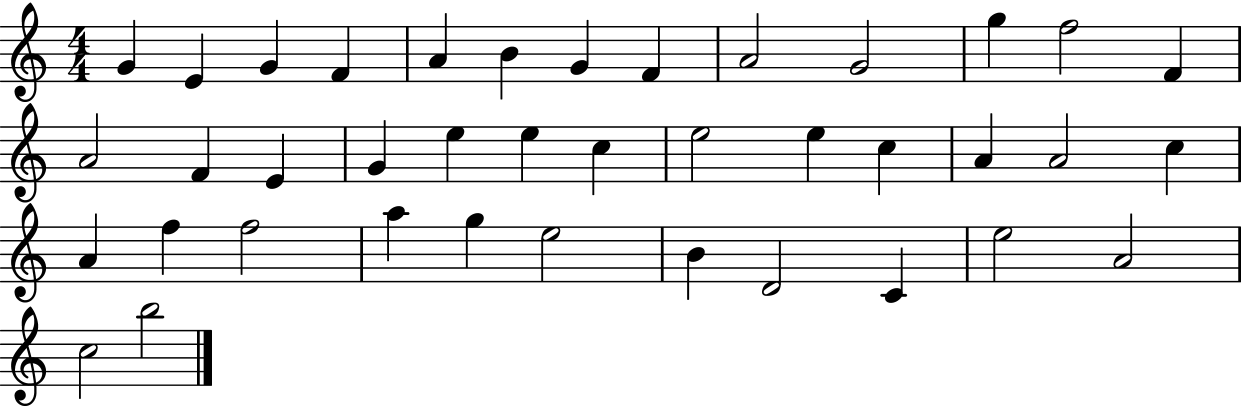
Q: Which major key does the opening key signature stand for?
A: C major